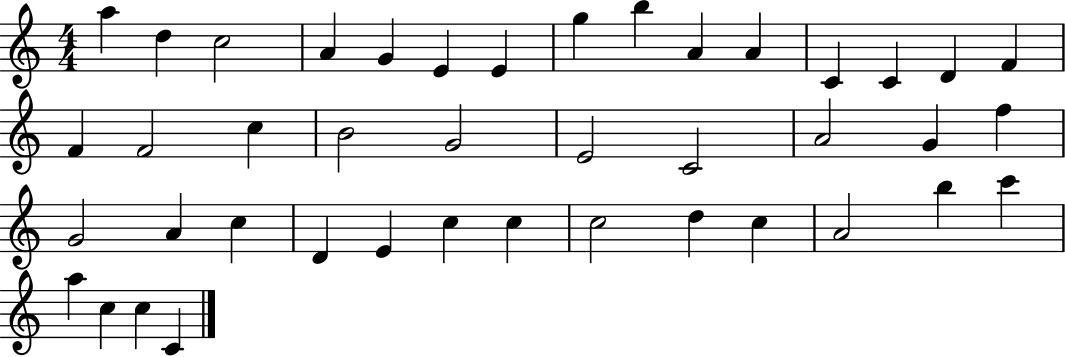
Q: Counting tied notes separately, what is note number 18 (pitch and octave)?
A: C5